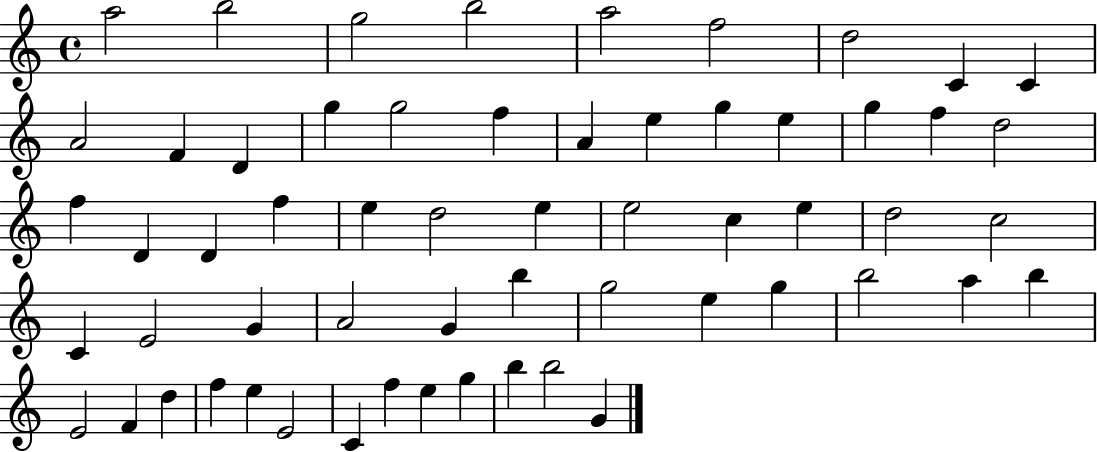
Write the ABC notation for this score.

X:1
T:
M:C
L:1/8
K:C
a4 b4 | g4 b4 | a4 f4 | d4 C2 C2 |
A4 F2 D2 | g2 g4 f2 | A2 e2 g2 e2 | g2 f2 d4 |
f2 D2 D2 f2 | e2 d4 e2 | e4 c2 e2 | d4 c4 |
C2 E4 G2 | A4 G2 b2 | g4 e2 g2 | b4 a2 b2 |
E4 F2 d2 | f2 e2 E4 | C2 f2 e2 g2 | b2 b4 G2 |]